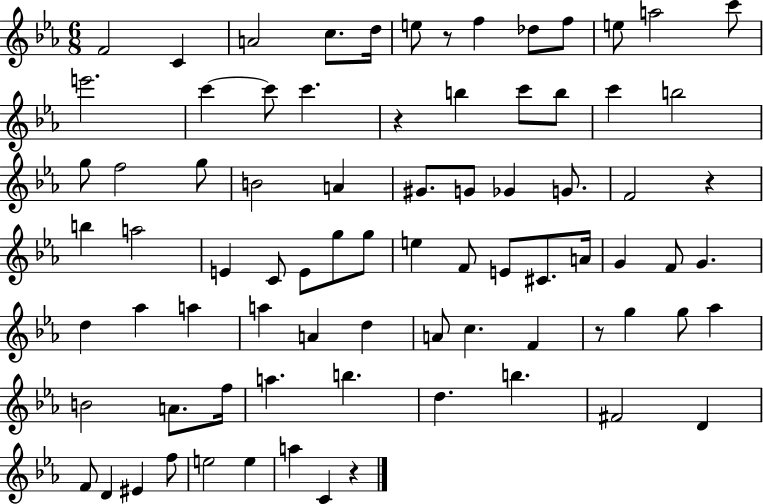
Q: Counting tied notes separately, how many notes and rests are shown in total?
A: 80